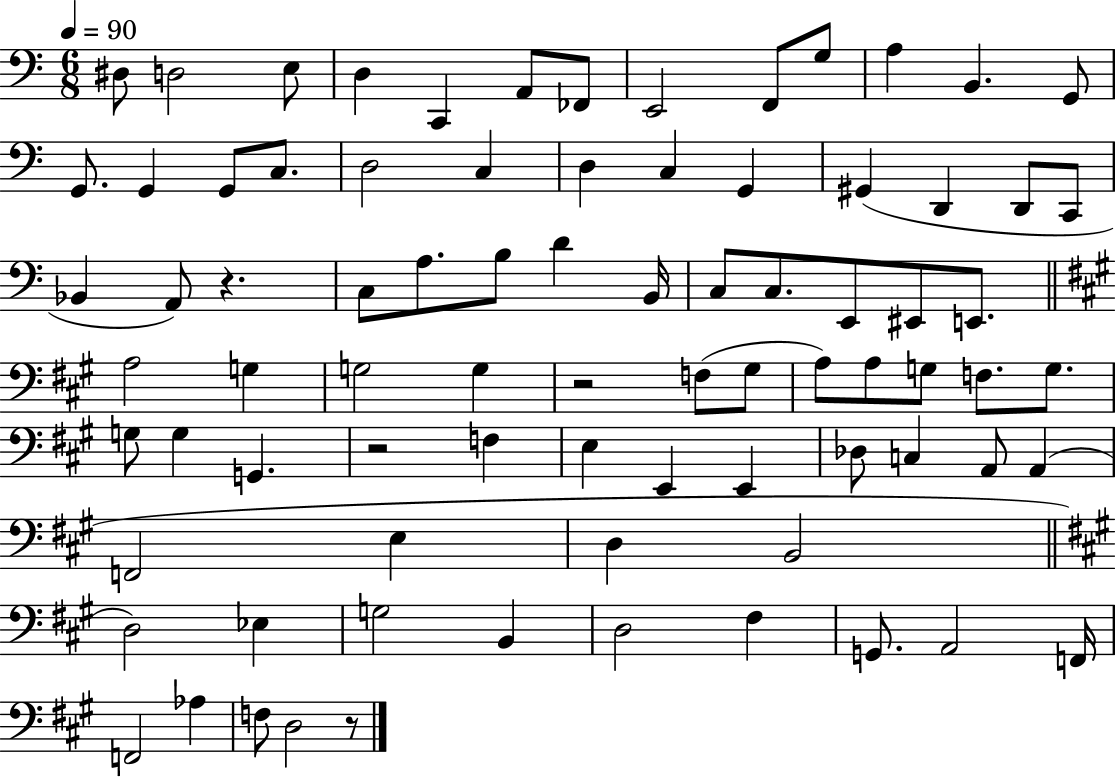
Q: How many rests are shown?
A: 4